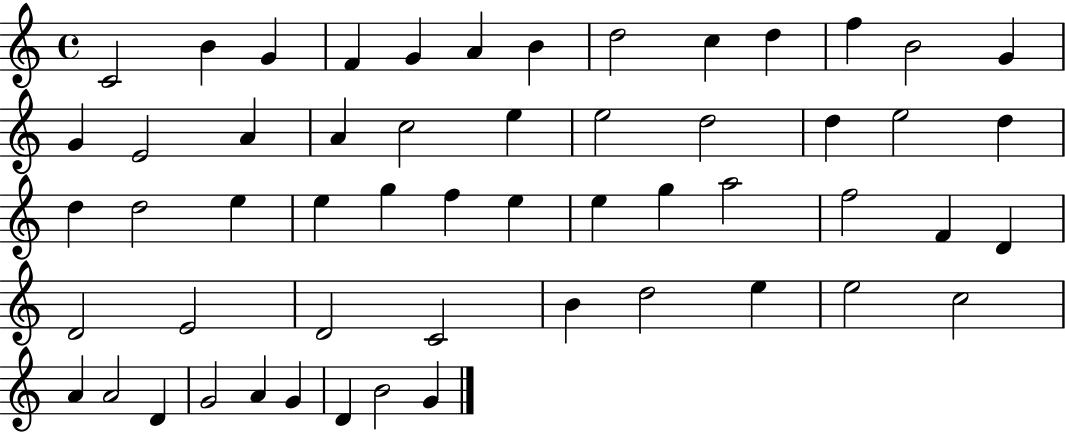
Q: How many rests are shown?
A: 0